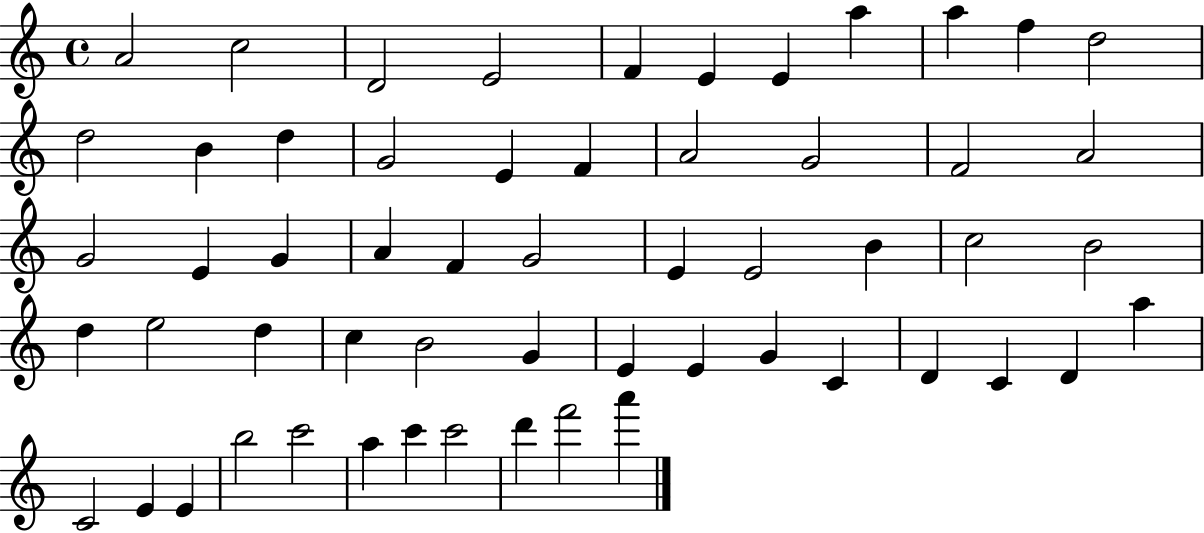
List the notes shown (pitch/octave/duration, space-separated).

A4/h C5/h D4/h E4/h F4/q E4/q E4/q A5/q A5/q F5/q D5/h D5/h B4/q D5/q G4/h E4/q F4/q A4/h G4/h F4/h A4/h G4/h E4/q G4/q A4/q F4/q G4/h E4/q E4/h B4/q C5/h B4/h D5/q E5/h D5/q C5/q B4/h G4/q E4/q E4/q G4/q C4/q D4/q C4/q D4/q A5/q C4/h E4/q E4/q B5/h C6/h A5/q C6/q C6/h D6/q F6/h A6/q